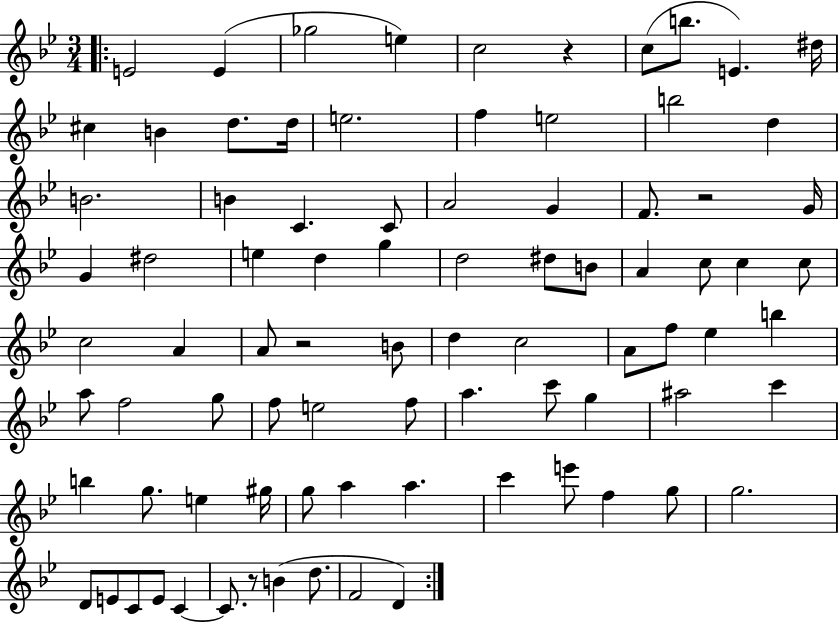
E4/h E4/q Gb5/h E5/q C5/h R/q C5/e B5/e. E4/q. D#5/s C#5/q B4/q D5/e. D5/s E5/h. F5/q E5/h B5/h D5/q B4/h. B4/q C4/q. C4/e A4/h G4/q F4/e. R/h G4/s G4/q D#5/h E5/q D5/q G5/q D5/h D#5/e B4/e A4/q C5/e C5/q C5/e C5/h A4/q A4/e R/h B4/e D5/q C5/h A4/e F5/e Eb5/q B5/q A5/e F5/h G5/e F5/e E5/h F5/e A5/q. C6/e G5/q A#5/h C6/q B5/q G5/e. E5/q G#5/s G5/e A5/q A5/q. C6/q E6/e F5/q G5/e G5/h. D4/e E4/e C4/e E4/e C4/q C4/e. R/e B4/q D5/e. F4/h D4/q